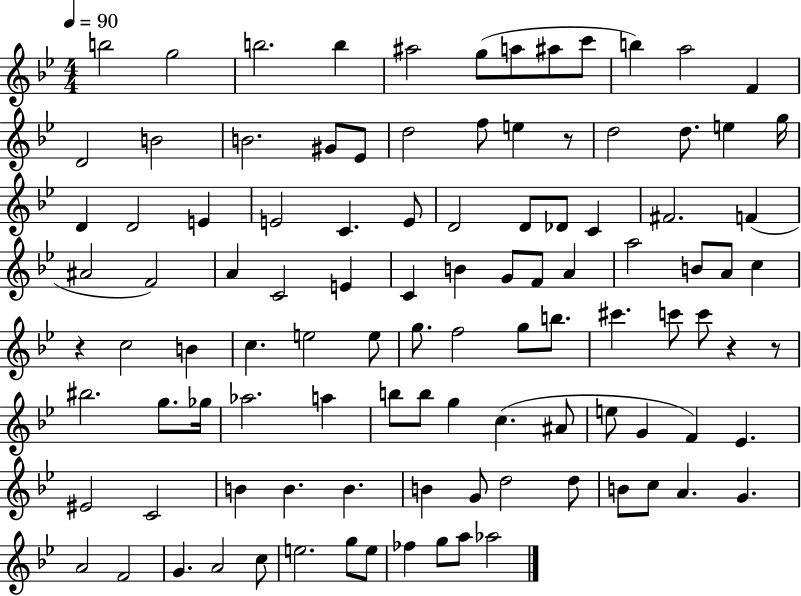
{
  \clef treble
  \numericTimeSignature
  \time 4/4
  \key bes \major
  \tempo 4 = 90
  b''2 g''2 | b''2. b''4 | ais''2 g''8( a''8 ais''8 c'''8 | b''4) a''2 f'4 | \break d'2 b'2 | b'2. gis'8 ees'8 | d''2 f''8 e''4 r8 | d''2 d''8. e''4 g''16 | \break d'4 d'2 e'4 | e'2 c'4. e'8 | d'2 d'8 des'8 c'4 | fis'2. f'4( | \break ais'2 f'2) | a'4 c'2 e'4 | c'4 b'4 g'8 f'8 a'4 | a''2 b'8 a'8 c''4 | \break r4 c''2 b'4 | c''4. e''2 e''8 | g''8. f''2 g''8 b''8. | cis'''4. c'''8 c'''8 r4 r8 | \break bis''2. g''8. ges''16 | aes''2. a''4 | b''8 b''8 g''4 c''4.( ais'8 | e''8 g'4 f'4) ees'4. | \break eis'2 c'2 | b'4 b'4. b'4. | b'4 g'8 d''2 d''8 | b'8 c''8 a'4. g'4. | \break a'2 f'2 | g'4. a'2 c''8 | e''2. g''8 e''8 | fes''4 g''8 a''8 aes''2 | \break \bar "|."
}